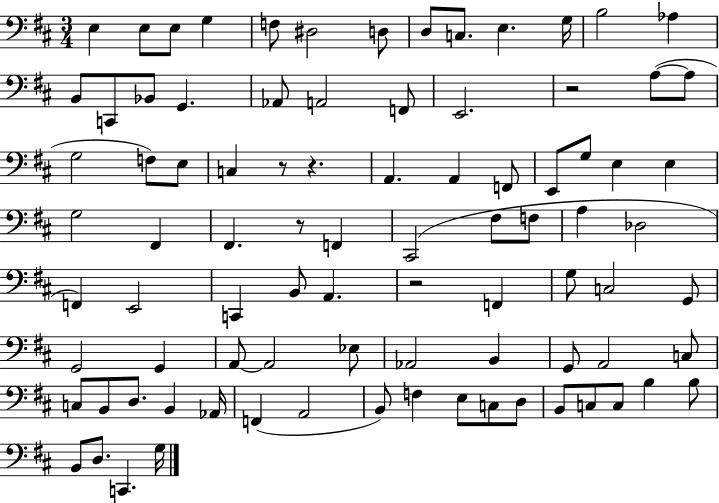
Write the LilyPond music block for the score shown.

{
  \clef bass
  \numericTimeSignature
  \time 3/4
  \key d \major
  e4 e8 e8 g4 | f8 dis2 d8 | d8 c8. e4. g16 | b2 aes4 | \break b,8 c,8 bes,8 g,4. | aes,8 a,2 f,8 | e,2. | r2 a8~( a8 | \break g2 f8) e8 | c4 r8 r4. | a,4. a,4 f,8 | e,8 g8 e4 e4 | \break g2 fis,4 | fis,4. r8 f,4 | cis,2( fis8 f8 | a4 des2 | \break f,4) e,2 | c,4 b,8 a,4. | r2 f,4 | g8 c2 g,8 | \break g,2 g,4 | a,8~ a,2 ees8 | aes,2 b,4 | g,8 a,2 c8 | \break c8 b,8 d8. b,4 aes,16 | f,4( a,2 | b,8) f4 e8 c8 d8 | b,8 c8 c8 b4 b8 | \break b,8 d8. c,4. g16 | \bar "|."
}